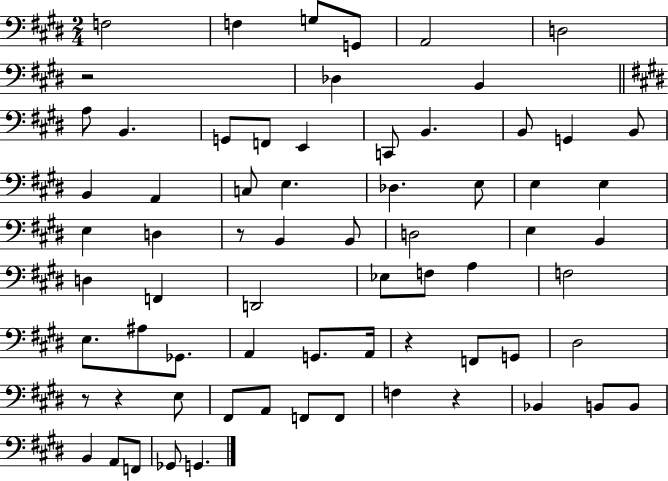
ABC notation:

X:1
T:
M:2/4
L:1/8
K:E clef=bass
=F,4 | =F,2 =G, =G,, | A,,4 | =D,4 |
z4 | _D,2 B,,2 ||
K:E clef=bass
A, B,,3 | =G,, =F,, E,,2 | =C,, B,,3 | B,, =G,,2 B,, |
B,,2 A,,2 | =C, E,3 | _D,3 E, | E,2 E,2 |
E,2 =D,2 | z B,,2 B,, | =D,4 | E,2 B,,2 |
=D,2 =F,,2 | =D,,4 | _E, =F, A,2 | =F,4 |
E,3/2 ^A, _G,,3/2 | A,,2 =G,,3/2 A,,/2 | z2 =F,, =G,, | D,4 |
z z2 E, | F,, A,, =F,, =F,, | =F,2 z2 | _B,,2 =B,, =B,, |
B,,2 A,, =F,, | _G,, =G,,3 |]